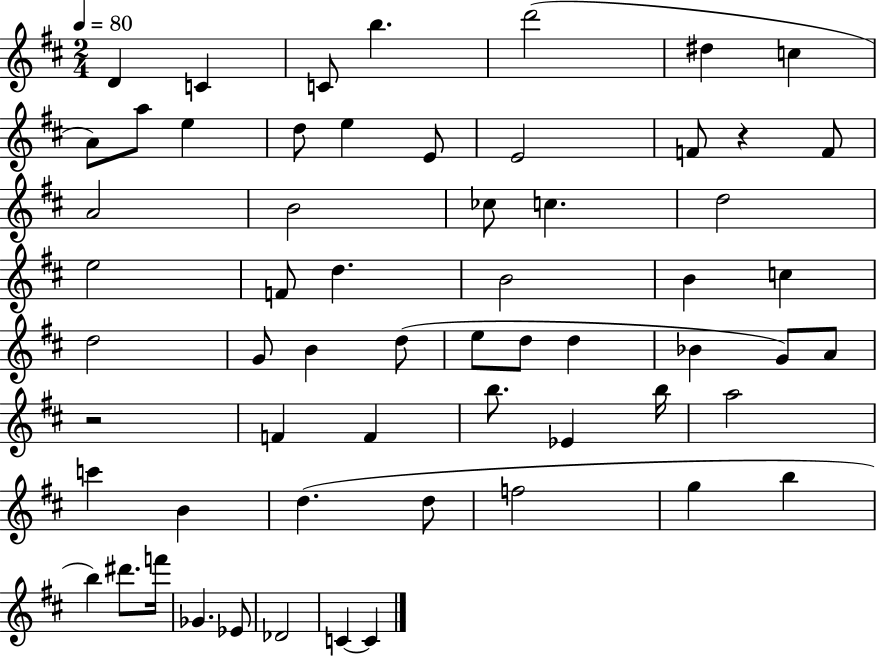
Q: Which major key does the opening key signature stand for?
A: D major